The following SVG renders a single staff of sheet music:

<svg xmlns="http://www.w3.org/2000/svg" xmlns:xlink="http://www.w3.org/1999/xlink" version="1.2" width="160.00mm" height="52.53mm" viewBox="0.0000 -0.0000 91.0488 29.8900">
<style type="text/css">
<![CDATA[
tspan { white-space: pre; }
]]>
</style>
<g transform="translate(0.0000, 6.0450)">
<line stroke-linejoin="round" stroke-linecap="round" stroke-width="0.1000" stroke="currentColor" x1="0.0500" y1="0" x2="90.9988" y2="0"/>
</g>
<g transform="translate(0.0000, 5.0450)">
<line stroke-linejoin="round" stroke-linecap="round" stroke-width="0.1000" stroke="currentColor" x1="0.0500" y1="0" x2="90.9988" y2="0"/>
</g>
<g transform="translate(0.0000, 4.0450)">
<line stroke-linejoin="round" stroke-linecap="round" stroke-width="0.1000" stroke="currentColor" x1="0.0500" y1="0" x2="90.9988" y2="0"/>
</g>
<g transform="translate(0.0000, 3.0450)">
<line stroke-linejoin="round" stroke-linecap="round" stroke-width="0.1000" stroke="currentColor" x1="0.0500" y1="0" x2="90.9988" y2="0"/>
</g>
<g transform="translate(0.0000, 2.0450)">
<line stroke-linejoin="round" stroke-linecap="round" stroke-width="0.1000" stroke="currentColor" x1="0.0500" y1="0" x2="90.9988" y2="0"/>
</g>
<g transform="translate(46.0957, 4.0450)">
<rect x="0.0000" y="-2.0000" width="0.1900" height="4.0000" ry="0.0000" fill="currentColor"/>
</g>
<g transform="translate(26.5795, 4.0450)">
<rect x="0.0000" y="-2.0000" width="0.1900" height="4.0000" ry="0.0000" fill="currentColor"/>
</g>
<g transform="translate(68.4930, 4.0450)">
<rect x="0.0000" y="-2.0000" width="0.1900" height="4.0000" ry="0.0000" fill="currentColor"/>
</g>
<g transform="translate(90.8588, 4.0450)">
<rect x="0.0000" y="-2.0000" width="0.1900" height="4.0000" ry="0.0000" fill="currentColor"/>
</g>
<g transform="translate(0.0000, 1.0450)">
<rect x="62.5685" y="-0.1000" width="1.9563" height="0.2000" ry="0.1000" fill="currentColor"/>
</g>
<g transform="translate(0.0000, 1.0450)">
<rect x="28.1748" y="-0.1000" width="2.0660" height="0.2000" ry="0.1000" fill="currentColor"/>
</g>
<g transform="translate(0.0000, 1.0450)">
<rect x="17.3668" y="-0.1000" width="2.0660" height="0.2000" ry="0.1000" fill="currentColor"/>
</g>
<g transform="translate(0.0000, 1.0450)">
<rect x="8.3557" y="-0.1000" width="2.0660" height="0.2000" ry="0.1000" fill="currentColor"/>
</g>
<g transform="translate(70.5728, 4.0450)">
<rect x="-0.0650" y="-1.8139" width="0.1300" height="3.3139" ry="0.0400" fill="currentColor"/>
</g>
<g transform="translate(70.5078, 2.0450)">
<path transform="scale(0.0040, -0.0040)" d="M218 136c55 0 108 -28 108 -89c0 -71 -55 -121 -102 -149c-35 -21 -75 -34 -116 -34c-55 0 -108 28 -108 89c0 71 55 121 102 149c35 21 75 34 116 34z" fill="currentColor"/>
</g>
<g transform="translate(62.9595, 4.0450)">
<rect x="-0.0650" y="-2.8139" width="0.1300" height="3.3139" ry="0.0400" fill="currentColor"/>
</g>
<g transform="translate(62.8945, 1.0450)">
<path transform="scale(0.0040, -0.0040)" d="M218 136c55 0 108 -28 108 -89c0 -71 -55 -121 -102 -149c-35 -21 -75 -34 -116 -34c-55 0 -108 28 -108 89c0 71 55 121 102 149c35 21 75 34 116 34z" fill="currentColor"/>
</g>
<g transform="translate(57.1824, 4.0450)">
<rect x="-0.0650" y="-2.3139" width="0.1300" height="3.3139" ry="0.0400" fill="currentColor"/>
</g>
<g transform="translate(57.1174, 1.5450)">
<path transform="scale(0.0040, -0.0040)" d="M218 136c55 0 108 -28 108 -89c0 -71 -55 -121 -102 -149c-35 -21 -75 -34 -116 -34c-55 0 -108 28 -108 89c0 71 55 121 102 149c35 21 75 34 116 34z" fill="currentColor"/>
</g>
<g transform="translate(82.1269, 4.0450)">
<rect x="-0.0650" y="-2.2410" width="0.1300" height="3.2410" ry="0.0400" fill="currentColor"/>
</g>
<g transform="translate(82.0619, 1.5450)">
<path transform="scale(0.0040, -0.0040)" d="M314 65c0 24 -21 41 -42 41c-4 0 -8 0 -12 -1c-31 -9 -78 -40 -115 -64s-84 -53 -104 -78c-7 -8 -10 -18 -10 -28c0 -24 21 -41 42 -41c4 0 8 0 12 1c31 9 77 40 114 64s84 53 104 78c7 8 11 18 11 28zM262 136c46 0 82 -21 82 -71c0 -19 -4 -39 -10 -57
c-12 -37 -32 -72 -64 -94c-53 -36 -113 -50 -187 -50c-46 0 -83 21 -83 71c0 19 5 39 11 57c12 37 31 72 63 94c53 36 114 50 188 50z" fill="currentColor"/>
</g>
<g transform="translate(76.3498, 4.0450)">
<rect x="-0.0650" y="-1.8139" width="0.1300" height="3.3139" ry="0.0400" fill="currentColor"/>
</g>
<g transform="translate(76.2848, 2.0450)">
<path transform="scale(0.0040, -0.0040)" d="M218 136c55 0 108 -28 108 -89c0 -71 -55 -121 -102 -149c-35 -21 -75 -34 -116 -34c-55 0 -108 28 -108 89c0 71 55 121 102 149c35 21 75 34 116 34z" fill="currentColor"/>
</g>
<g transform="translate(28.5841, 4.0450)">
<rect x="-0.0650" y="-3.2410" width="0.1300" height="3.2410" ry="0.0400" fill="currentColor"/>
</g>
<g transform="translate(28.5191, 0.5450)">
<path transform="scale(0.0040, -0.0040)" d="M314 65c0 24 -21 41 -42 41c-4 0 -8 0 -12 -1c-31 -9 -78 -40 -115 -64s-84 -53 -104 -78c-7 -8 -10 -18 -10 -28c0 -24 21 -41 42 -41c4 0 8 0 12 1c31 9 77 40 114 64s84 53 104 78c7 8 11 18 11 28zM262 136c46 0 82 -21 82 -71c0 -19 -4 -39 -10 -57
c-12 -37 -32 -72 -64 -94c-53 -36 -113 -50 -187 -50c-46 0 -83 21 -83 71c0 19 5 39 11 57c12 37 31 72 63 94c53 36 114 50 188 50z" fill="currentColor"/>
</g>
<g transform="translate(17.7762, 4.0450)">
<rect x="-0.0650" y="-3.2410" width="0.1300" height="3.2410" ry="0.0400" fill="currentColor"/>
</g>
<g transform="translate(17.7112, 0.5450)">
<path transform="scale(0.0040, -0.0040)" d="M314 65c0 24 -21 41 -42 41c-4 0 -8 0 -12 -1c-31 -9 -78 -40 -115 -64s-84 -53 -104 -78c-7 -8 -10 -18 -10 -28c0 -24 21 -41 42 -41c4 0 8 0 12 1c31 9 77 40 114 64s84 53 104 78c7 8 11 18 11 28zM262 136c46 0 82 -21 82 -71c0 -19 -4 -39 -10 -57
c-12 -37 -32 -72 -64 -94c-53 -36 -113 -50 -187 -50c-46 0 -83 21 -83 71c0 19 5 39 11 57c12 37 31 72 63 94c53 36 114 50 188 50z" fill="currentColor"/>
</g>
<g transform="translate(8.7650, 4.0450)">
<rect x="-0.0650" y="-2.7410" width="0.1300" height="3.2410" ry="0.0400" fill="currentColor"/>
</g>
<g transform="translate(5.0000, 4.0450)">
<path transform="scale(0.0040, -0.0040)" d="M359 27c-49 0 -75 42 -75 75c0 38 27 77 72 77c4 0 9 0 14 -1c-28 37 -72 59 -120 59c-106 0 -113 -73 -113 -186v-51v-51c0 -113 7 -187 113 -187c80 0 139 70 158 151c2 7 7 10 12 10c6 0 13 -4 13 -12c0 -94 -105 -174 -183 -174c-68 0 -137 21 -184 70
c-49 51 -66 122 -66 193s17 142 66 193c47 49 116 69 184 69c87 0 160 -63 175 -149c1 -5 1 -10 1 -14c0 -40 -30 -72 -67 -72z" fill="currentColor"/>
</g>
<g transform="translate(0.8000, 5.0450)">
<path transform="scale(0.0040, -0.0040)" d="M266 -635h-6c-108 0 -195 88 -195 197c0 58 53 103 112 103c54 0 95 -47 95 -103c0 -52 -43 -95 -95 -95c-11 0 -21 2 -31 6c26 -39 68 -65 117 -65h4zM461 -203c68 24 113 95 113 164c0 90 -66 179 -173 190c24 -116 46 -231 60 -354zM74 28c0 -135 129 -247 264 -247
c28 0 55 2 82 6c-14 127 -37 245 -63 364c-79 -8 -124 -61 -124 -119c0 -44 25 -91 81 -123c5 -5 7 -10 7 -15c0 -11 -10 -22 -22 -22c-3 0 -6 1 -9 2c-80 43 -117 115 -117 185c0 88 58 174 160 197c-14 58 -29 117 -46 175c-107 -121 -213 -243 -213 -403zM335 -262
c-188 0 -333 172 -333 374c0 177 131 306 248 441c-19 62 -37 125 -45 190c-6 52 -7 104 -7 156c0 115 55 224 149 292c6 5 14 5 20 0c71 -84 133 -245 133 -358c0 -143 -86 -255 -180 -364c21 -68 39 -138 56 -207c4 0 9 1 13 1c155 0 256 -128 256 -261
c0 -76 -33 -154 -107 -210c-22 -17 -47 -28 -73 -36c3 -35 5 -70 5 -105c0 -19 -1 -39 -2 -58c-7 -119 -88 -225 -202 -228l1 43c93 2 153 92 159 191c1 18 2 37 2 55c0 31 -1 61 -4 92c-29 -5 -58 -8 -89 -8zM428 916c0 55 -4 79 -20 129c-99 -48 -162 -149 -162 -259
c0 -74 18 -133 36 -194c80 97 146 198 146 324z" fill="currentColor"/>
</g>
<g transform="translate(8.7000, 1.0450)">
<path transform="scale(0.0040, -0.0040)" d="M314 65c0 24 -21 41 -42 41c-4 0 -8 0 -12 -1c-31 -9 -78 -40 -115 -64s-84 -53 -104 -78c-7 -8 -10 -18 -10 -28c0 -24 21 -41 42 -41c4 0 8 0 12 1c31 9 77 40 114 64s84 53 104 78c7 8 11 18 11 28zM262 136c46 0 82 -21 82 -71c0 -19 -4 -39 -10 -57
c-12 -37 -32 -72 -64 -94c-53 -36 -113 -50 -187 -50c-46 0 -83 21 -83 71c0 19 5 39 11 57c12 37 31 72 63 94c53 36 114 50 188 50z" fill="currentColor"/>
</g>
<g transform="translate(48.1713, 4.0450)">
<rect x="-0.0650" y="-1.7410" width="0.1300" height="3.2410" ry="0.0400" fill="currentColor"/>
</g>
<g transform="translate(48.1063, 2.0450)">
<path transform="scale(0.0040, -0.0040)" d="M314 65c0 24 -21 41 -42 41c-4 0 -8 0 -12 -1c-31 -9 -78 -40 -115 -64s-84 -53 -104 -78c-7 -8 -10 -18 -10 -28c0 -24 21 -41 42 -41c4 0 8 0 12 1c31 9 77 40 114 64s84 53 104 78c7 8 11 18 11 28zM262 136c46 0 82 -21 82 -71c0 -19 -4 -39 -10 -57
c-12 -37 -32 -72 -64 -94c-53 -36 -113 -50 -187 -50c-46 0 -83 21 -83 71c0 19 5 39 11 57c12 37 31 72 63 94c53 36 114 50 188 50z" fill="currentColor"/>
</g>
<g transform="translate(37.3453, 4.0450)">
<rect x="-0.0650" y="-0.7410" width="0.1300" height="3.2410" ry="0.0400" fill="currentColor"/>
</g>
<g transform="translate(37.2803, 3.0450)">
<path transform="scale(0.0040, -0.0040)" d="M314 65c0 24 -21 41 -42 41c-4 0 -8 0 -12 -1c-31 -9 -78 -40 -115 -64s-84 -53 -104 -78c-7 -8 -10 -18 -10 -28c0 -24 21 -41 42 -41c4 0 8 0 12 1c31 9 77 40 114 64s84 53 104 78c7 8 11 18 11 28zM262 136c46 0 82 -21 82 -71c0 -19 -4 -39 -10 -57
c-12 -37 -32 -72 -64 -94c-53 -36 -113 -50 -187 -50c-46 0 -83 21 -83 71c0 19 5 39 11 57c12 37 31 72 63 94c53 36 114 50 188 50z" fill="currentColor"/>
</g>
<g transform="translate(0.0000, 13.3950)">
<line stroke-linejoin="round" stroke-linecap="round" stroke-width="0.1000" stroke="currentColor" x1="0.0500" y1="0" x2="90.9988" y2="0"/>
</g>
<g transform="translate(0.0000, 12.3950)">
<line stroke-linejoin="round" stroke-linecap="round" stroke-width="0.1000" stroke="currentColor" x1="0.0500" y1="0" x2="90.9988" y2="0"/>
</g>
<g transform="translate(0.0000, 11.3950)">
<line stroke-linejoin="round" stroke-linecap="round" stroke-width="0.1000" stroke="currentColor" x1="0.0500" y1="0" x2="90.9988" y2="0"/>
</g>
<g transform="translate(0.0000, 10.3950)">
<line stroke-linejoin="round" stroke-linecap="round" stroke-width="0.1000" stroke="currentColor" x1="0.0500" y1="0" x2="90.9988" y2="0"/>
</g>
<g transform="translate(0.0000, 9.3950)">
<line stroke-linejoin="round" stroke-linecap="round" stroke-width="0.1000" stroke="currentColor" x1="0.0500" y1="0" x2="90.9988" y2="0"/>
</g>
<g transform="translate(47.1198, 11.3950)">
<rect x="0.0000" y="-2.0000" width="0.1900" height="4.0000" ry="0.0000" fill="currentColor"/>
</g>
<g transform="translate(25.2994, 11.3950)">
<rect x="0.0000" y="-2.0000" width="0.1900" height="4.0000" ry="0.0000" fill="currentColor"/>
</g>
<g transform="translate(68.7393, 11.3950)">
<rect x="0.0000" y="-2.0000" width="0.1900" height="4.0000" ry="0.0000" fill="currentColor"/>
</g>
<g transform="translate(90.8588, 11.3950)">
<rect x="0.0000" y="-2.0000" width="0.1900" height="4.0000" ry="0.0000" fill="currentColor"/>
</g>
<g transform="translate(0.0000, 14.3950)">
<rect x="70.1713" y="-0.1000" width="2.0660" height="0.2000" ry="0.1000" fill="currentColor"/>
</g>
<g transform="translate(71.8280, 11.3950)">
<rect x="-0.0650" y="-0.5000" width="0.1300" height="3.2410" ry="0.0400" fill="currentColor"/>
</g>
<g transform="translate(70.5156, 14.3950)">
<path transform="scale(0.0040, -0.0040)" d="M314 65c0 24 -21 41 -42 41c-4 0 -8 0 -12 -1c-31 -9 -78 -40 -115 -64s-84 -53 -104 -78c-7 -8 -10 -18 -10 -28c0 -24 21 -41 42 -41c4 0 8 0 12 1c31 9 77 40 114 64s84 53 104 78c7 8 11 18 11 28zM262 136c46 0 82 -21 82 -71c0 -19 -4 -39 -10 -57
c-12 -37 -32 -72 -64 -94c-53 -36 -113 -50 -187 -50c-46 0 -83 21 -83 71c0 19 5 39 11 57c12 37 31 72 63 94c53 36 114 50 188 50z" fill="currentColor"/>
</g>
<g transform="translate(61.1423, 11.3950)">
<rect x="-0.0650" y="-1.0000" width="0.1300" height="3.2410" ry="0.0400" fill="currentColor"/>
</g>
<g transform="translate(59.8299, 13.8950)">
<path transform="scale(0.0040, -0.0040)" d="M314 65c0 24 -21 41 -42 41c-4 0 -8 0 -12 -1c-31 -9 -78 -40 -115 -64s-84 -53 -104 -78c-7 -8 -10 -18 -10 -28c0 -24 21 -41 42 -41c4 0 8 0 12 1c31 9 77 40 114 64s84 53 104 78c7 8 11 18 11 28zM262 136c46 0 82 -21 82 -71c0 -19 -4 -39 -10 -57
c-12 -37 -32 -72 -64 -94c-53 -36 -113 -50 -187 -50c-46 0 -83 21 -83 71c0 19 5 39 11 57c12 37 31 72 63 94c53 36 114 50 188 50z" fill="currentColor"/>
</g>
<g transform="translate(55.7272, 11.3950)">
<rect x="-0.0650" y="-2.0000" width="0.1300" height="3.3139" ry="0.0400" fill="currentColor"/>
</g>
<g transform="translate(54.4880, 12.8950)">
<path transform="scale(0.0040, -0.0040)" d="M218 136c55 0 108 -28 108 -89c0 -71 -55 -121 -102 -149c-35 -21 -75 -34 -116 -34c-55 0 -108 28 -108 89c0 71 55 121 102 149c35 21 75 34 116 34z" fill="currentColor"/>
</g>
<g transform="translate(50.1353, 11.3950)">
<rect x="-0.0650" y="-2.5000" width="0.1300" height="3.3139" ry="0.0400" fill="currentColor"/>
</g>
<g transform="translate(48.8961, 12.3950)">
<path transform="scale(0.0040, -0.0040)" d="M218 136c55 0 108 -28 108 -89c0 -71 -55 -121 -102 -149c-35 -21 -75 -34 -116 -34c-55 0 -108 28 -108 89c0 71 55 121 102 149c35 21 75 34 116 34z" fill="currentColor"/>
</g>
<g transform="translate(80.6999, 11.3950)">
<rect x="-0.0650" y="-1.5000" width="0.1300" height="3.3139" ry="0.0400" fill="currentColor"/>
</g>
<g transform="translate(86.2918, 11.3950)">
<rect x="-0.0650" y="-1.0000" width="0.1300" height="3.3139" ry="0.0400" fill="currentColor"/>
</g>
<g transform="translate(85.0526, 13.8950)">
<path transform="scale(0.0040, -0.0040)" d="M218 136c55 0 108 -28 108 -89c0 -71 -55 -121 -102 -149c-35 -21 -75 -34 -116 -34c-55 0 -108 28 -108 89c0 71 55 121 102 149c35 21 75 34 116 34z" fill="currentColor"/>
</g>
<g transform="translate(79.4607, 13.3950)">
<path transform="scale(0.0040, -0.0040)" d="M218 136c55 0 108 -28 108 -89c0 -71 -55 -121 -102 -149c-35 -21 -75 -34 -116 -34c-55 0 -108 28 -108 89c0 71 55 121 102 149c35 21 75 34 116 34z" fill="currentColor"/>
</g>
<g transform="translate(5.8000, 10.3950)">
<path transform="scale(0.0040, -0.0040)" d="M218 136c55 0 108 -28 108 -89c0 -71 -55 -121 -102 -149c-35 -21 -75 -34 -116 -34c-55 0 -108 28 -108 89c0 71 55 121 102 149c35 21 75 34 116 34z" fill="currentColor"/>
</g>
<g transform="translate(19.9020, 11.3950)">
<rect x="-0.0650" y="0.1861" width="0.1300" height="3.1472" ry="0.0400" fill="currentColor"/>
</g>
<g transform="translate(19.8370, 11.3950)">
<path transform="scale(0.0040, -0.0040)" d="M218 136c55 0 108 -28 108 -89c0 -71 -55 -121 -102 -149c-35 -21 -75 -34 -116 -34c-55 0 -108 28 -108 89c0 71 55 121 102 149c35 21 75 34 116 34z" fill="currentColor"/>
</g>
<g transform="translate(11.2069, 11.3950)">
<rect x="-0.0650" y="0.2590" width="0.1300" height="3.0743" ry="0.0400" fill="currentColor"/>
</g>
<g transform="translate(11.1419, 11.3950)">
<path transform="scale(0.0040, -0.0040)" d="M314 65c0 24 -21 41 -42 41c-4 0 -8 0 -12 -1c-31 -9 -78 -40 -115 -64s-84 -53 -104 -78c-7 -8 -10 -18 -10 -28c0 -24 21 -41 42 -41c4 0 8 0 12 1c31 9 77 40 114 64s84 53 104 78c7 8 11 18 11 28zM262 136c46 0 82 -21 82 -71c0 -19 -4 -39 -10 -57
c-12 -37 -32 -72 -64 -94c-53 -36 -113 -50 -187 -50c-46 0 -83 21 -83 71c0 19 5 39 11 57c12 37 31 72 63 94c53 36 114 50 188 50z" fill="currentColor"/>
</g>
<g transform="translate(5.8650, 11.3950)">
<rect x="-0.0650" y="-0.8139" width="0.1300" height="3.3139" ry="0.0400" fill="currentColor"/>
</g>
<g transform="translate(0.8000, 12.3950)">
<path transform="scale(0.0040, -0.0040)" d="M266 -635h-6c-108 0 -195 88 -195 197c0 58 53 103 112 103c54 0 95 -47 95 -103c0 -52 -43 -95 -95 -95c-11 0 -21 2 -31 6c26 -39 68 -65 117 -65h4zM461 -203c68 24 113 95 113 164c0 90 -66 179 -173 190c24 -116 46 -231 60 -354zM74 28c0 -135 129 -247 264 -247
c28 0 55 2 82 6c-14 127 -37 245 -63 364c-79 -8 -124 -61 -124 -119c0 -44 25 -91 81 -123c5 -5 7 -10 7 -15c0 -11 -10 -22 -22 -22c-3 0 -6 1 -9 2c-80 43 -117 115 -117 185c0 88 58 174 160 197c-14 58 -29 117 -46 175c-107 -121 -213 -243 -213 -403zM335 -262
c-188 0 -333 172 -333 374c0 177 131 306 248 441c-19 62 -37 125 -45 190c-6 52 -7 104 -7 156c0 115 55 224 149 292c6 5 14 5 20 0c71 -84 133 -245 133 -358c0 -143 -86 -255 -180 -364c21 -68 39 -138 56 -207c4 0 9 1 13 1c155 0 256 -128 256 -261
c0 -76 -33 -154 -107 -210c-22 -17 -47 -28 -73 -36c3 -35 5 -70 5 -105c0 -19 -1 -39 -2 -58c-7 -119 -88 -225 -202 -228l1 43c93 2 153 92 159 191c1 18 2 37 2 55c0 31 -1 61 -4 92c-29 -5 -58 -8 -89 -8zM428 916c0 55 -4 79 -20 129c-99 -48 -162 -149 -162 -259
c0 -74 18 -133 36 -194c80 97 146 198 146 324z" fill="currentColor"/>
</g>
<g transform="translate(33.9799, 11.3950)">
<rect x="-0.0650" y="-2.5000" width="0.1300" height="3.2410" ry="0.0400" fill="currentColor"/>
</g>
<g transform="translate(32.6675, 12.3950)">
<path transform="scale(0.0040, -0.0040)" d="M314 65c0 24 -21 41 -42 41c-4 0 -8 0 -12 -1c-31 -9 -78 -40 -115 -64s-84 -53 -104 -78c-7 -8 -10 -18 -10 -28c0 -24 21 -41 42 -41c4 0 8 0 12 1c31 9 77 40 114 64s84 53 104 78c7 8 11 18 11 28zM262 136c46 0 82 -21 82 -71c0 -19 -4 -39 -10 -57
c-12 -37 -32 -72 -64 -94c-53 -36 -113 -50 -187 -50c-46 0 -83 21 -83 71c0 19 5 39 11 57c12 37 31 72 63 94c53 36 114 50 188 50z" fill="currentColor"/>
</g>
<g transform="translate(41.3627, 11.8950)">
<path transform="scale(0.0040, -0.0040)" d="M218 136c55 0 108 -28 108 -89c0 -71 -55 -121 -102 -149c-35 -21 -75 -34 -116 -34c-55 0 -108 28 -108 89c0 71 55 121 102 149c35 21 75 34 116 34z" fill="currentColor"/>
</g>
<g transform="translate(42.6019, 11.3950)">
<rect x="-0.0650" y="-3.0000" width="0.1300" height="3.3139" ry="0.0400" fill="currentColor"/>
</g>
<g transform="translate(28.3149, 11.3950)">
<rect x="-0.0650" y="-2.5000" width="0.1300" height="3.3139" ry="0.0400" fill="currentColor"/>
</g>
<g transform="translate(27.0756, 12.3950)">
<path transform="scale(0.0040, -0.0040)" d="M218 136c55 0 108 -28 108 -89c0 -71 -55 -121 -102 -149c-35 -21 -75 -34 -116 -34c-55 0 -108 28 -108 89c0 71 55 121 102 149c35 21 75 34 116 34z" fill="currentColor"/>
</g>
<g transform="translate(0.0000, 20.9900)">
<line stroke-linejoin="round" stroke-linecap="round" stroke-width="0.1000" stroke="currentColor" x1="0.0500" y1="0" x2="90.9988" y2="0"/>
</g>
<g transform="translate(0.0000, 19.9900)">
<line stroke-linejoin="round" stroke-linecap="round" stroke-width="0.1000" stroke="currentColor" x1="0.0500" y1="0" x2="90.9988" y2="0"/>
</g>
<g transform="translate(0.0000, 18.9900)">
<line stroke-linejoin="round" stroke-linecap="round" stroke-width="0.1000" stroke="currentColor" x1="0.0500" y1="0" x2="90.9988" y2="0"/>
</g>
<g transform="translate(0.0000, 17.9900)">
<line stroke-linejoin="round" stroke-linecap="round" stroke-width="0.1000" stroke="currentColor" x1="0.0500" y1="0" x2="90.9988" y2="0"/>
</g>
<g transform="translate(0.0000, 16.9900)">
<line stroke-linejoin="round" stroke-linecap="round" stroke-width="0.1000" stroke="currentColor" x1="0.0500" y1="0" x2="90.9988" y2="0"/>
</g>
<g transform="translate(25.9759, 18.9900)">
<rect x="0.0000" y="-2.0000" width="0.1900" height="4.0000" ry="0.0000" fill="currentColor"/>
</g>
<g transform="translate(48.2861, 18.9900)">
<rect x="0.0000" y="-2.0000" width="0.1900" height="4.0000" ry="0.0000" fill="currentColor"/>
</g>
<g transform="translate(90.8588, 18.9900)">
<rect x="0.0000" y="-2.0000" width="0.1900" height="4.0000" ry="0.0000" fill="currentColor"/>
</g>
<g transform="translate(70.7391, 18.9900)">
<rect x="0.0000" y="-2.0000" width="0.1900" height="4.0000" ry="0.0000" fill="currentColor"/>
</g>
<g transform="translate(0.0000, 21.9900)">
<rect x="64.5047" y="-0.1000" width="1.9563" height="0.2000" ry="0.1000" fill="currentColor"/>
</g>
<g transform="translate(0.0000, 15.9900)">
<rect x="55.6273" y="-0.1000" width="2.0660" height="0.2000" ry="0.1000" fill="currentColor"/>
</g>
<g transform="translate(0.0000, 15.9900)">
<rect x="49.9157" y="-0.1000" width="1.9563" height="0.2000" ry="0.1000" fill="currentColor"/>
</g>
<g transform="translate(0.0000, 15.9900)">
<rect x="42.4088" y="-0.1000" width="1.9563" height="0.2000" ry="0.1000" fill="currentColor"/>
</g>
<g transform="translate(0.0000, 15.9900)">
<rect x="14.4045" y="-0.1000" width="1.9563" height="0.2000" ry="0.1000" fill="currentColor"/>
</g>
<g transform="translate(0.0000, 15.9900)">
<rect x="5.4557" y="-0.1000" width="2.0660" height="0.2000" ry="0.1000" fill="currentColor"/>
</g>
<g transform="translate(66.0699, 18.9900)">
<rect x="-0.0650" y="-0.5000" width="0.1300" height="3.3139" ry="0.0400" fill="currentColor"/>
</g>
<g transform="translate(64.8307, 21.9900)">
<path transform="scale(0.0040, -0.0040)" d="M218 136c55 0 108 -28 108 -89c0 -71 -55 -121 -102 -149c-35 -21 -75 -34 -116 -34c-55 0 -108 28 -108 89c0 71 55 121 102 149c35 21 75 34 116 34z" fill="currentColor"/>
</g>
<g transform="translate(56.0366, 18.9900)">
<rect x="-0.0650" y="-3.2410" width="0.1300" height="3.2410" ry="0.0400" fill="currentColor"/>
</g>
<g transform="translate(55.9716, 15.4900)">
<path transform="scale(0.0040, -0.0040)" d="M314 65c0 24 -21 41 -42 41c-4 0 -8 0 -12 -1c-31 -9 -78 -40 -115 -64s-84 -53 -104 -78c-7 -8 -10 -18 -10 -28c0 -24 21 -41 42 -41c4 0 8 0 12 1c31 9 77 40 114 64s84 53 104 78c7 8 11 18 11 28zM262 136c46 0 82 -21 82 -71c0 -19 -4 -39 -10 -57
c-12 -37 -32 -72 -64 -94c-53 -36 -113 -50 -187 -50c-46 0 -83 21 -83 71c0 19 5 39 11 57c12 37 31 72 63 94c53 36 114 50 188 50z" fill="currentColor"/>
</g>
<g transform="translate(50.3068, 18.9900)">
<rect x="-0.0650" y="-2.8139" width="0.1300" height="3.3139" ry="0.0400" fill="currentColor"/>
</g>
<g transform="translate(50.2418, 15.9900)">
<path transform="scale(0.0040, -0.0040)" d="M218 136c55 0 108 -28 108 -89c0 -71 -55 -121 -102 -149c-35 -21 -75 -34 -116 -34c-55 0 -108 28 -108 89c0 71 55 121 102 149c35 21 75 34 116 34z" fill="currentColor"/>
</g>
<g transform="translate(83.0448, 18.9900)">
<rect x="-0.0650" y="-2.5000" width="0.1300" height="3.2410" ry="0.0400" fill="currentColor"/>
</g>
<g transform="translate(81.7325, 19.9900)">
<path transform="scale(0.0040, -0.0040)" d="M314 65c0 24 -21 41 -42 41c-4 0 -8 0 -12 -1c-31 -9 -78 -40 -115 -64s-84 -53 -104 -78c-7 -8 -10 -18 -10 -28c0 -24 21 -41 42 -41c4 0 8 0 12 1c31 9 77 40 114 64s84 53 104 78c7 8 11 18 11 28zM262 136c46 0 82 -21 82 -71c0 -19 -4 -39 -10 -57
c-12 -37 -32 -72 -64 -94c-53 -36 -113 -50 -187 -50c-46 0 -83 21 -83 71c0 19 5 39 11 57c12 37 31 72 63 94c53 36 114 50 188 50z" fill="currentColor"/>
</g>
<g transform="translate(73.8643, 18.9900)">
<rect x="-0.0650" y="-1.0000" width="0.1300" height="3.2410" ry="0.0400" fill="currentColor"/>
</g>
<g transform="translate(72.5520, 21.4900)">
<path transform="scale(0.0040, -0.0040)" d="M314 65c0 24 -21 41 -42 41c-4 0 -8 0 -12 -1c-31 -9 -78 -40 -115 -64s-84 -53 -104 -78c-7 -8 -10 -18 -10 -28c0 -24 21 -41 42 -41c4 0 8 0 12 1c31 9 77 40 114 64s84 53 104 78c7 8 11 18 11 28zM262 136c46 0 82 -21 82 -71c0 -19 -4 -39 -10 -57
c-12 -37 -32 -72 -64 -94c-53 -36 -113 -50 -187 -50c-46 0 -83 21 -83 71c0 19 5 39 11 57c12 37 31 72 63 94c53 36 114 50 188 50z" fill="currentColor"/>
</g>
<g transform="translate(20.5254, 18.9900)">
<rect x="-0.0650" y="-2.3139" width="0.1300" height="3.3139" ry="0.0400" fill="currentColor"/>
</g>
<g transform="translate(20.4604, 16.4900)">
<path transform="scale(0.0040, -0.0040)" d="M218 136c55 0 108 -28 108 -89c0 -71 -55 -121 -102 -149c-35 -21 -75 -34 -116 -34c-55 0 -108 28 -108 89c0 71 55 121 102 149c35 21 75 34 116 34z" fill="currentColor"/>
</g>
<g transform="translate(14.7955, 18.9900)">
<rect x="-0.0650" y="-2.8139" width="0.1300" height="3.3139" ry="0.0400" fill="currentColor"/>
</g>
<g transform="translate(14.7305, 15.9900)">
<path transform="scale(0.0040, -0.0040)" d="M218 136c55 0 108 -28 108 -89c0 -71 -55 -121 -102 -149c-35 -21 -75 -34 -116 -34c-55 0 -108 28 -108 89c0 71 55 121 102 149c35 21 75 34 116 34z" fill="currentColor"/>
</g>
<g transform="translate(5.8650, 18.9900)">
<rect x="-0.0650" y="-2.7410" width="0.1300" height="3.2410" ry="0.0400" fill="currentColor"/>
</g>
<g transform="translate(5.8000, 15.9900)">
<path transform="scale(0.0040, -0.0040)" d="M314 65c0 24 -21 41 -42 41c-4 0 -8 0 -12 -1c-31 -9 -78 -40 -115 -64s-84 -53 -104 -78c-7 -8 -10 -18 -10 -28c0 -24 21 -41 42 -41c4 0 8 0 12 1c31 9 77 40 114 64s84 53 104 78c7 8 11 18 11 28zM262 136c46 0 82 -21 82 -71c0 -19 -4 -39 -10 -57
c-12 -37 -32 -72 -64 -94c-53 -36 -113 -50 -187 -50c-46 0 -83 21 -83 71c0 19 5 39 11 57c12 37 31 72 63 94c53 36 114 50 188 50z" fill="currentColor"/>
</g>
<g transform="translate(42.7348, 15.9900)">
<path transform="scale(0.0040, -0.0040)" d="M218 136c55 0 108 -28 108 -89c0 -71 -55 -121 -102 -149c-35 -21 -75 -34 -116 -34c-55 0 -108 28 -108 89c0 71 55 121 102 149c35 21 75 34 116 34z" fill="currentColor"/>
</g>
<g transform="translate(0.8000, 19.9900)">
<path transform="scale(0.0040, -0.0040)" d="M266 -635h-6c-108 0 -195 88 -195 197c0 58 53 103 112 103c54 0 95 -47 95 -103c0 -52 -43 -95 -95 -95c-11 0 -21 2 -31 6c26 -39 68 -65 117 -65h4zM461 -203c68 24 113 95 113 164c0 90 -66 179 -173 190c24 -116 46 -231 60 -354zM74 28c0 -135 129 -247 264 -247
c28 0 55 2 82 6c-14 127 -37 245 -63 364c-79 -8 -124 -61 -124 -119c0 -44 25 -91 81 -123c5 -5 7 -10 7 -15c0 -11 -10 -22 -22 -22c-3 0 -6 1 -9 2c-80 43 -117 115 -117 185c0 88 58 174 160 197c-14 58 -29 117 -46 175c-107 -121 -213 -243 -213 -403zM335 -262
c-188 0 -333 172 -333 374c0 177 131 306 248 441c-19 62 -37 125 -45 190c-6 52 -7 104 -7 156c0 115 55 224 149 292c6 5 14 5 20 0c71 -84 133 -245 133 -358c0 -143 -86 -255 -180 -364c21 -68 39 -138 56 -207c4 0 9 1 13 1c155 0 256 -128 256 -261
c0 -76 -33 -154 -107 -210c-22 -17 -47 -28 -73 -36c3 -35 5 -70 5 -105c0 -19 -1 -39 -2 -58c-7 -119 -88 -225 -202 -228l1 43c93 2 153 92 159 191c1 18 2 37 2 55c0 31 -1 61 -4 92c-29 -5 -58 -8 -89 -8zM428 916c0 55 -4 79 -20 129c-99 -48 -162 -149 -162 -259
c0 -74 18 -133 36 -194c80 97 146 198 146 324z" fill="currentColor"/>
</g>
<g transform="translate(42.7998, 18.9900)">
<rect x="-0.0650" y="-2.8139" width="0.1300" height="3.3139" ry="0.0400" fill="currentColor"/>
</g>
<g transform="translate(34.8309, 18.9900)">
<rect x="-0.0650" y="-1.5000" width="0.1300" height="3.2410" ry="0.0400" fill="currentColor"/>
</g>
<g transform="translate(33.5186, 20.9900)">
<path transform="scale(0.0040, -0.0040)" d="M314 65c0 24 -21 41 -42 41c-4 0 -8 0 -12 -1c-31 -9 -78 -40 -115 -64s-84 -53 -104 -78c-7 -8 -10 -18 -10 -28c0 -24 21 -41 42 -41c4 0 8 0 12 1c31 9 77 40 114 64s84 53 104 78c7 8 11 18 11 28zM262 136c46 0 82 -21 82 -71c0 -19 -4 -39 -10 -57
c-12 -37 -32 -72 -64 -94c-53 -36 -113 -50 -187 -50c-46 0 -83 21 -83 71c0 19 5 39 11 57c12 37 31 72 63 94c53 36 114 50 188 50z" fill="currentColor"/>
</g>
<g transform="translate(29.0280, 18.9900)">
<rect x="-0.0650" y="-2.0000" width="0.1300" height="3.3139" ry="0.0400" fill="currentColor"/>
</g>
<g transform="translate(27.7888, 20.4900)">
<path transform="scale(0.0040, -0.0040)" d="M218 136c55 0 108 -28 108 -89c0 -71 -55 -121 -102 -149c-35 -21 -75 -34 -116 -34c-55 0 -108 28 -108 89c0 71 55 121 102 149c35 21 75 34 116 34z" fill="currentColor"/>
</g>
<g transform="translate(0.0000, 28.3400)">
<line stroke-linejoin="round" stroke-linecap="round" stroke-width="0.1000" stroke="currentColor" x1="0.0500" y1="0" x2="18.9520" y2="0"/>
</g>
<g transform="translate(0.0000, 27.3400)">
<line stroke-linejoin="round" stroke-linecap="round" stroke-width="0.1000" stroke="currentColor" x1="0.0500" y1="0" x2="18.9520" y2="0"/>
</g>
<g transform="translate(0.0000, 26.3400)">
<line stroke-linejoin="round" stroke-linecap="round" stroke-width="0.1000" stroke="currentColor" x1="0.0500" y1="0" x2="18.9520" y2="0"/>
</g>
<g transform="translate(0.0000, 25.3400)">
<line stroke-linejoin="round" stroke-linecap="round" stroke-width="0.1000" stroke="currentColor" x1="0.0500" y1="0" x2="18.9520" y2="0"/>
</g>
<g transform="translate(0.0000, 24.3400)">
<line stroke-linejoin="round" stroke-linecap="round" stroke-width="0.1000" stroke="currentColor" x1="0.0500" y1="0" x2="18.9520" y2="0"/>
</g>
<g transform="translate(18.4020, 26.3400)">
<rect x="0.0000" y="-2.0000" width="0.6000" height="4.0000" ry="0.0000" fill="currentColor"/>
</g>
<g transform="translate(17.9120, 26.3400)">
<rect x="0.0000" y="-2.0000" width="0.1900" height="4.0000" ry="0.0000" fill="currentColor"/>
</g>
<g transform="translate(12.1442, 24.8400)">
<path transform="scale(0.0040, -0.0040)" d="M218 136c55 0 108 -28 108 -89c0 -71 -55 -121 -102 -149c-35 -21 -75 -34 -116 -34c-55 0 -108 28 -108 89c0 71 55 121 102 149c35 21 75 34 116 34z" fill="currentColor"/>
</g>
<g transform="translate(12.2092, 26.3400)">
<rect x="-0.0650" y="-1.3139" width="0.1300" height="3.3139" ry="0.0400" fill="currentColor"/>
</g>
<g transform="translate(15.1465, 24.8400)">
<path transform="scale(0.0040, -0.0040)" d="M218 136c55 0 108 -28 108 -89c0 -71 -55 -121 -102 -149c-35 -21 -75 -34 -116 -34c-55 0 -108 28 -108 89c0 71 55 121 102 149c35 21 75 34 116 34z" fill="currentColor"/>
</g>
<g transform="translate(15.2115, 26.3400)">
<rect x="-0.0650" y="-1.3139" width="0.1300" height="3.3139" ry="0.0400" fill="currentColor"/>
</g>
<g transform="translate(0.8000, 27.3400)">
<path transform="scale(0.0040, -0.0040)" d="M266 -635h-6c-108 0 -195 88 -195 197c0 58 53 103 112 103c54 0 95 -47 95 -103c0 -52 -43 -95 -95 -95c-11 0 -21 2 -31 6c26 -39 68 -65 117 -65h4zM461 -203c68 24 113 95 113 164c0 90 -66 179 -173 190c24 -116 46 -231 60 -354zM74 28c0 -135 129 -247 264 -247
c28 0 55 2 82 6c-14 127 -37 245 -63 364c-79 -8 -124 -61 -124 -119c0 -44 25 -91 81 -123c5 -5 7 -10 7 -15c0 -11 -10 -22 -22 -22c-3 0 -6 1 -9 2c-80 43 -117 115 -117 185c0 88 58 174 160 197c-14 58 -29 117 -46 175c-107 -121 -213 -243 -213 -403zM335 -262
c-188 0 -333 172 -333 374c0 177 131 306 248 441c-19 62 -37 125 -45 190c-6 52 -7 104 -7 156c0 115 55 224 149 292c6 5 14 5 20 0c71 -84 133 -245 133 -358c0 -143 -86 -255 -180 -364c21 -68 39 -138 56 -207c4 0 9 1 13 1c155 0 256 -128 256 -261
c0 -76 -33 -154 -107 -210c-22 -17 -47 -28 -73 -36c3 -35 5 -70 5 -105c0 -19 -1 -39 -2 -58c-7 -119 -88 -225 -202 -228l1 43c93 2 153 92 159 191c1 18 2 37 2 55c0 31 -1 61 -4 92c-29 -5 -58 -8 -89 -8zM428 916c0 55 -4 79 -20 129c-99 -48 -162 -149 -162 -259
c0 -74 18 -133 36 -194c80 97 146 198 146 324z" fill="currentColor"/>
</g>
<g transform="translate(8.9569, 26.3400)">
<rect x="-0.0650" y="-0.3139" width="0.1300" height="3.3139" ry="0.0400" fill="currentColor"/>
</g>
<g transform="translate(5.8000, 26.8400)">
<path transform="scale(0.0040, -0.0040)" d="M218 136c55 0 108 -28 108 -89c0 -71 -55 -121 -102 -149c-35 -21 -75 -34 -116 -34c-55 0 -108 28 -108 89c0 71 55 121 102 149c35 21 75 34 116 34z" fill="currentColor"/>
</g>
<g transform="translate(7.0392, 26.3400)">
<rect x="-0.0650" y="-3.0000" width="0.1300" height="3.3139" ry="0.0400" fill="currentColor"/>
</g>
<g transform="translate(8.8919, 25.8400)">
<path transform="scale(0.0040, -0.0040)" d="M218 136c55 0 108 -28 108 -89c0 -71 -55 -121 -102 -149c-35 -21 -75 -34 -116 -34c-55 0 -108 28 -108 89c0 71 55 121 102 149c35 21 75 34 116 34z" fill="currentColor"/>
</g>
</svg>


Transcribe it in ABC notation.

X:1
T:
M:C
L:1/8
K:C
a4 b4 | b4 d4 | f4 g2 a2 | f2 f2 g4 |
d2 B4 B2 | G2 G4 A2 | G2 F2 D4 | C4 E2 D2 |
a4 a2 g2 | F2 E4 a2 | a2 b4 C2 | D4 G4 |
A2 c2 e2 e2 |]